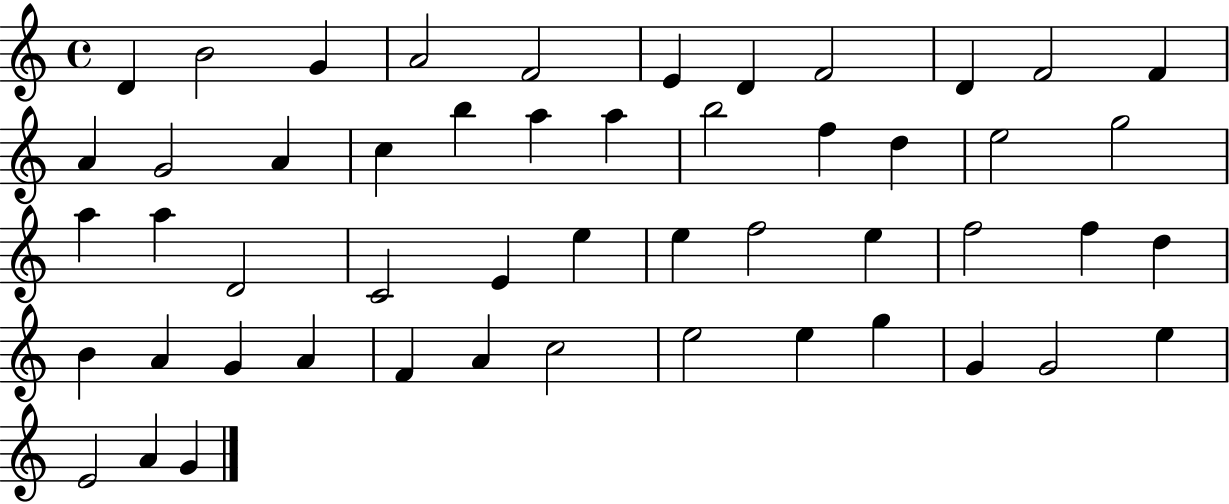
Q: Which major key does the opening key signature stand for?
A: C major